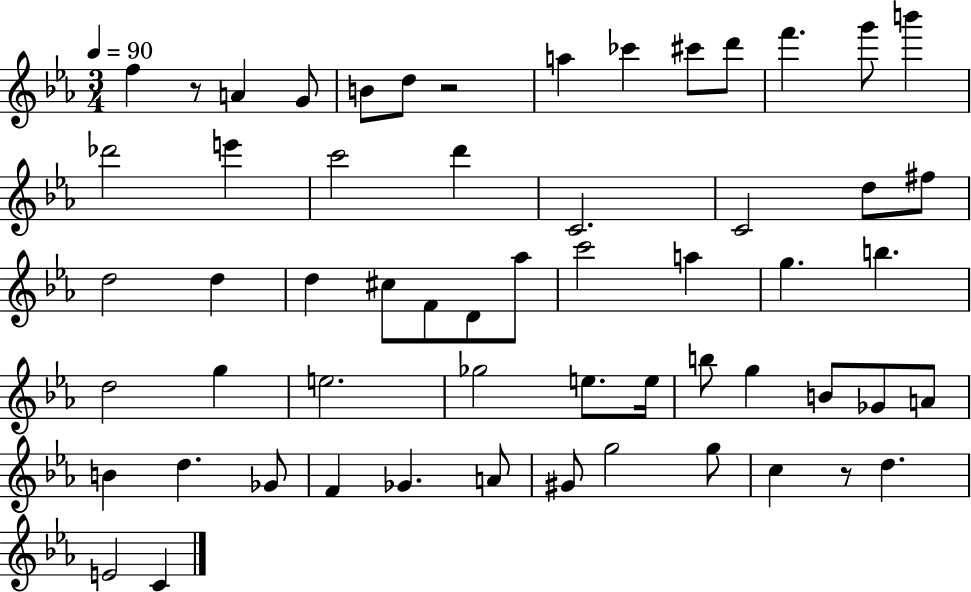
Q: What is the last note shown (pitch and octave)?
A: C4